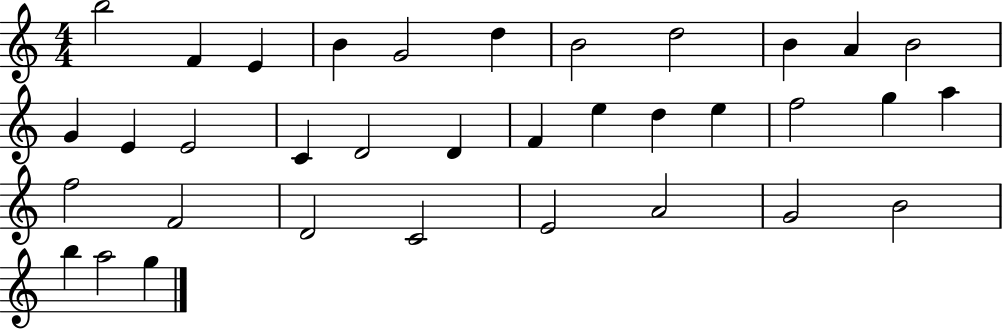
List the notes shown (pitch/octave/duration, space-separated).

B5/h F4/q E4/q B4/q G4/h D5/q B4/h D5/h B4/q A4/q B4/h G4/q E4/q E4/h C4/q D4/h D4/q F4/q E5/q D5/q E5/q F5/h G5/q A5/q F5/h F4/h D4/h C4/h E4/h A4/h G4/h B4/h B5/q A5/h G5/q